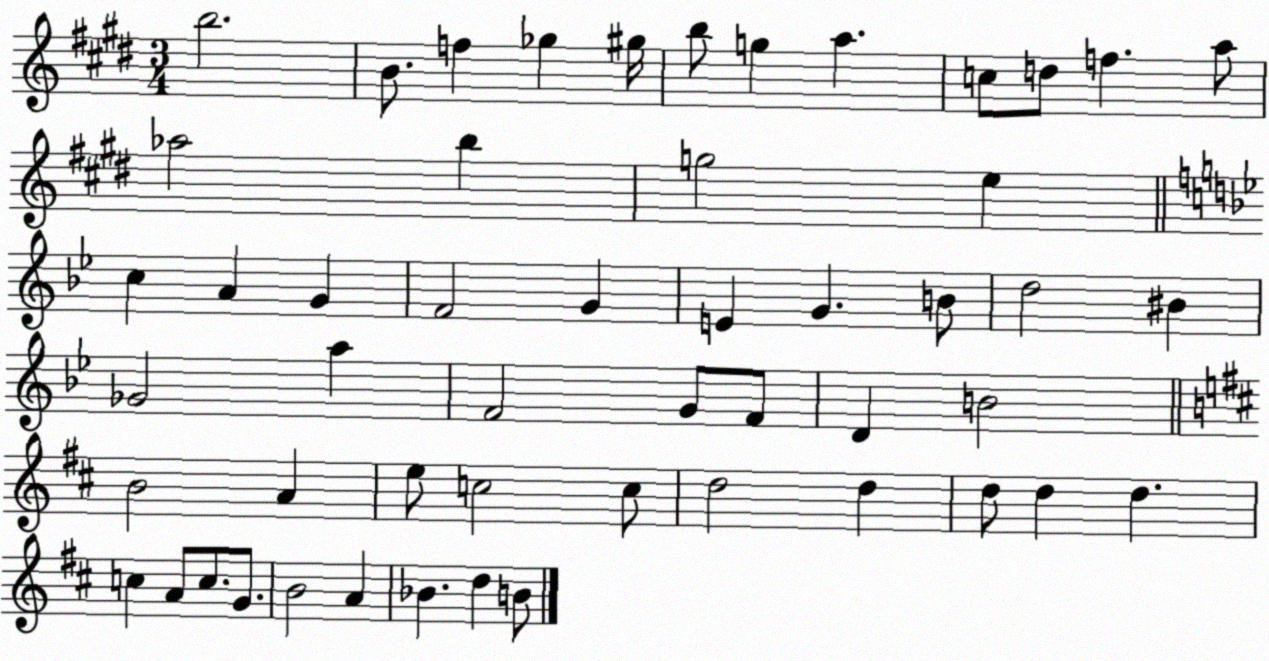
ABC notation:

X:1
T:
M:3/4
L:1/8
K:E
b6 | B3/2 =f2 _g2 ^g/2 | b =g2 a3 | =c =d =f3 a |
_a4 b2 | =g4 e2 ||
K:Bb
c2 A2 G2 | F4 G2 | =E2 G3 =B | d4 ^B2 |
_G4 a2 | F4 G F | D2 =B4 ||
K:Bm
B4 A2 | e =c4 =c | d4 d2 | d d2 d3 |
=c2 A =c3/2 G3/2 | B4 A2 | _B3 d2 =B |]